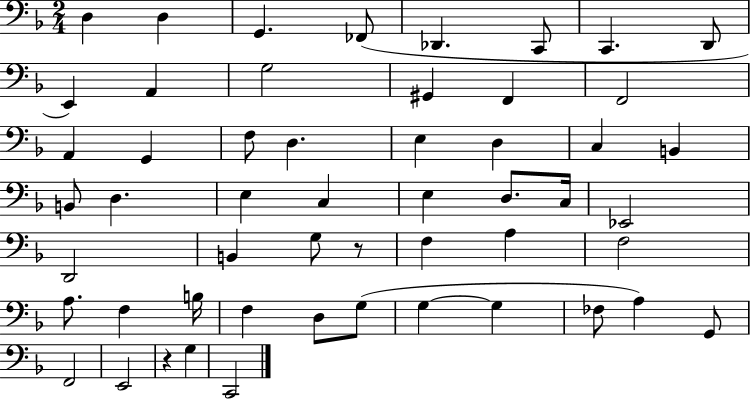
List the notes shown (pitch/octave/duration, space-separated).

D3/q D3/q G2/q. Fb2/e Db2/q. C2/e C2/q. D2/e E2/q A2/q G3/h G#2/q F2/q F2/h A2/q G2/q F3/e D3/q. E3/q D3/q C3/q B2/q B2/e D3/q. E3/q C3/q E3/q D3/e. C3/s Eb2/h D2/h B2/q G3/e R/e F3/q A3/q F3/h A3/e. F3/q B3/s F3/q D3/e G3/e G3/q G3/q Fb3/e A3/q G2/e F2/h E2/h R/q G3/q C2/h